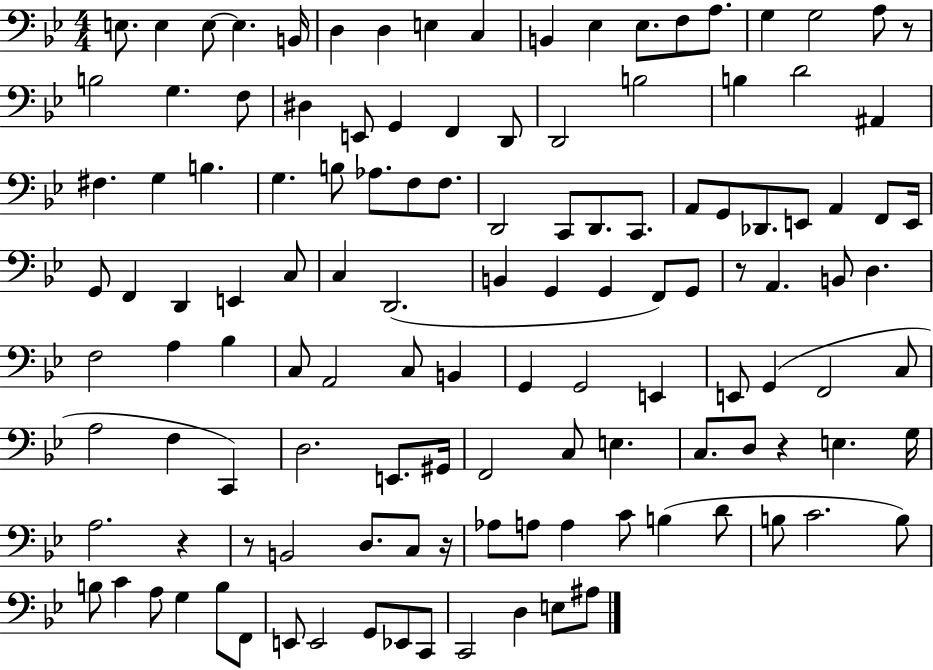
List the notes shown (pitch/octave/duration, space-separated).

E3/e. E3/q E3/e E3/q. B2/s D3/q D3/q E3/q C3/q B2/q Eb3/q Eb3/e. F3/e A3/e. G3/q G3/h A3/e R/e B3/h G3/q. F3/e D#3/q E2/e G2/q F2/q D2/e D2/h B3/h B3/q D4/h A#2/q F#3/q. G3/q B3/q. G3/q. B3/e Ab3/e. F3/e F3/e. D2/h C2/e D2/e. C2/e. A2/e G2/e Db2/e. E2/e A2/q F2/e E2/s G2/e F2/q D2/q E2/q C3/e C3/q D2/h. B2/q G2/q G2/q F2/e G2/e R/e A2/q. B2/e D3/q. F3/h A3/q Bb3/q C3/e A2/h C3/e B2/q G2/q G2/h E2/q E2/e G2/q F2/h C3/e A3/h F3/q C2/q D3/h. E2/e. G#2/s F2/h C3/e E3/q. C3/e. D3/e R/q E3/q. G3/s A3/h. R/q R/e B2/h D3/e. C3/e R/s Ab3/e A3/e A3/q C4/e B3/q D4/e B3/e C4/h. B3/e B3/e C4/q A3/e G3/q B3/e F2/e E2/e E2/h G2/e Eb2/e C2/e C2/h D3/q E3/e A#3/e